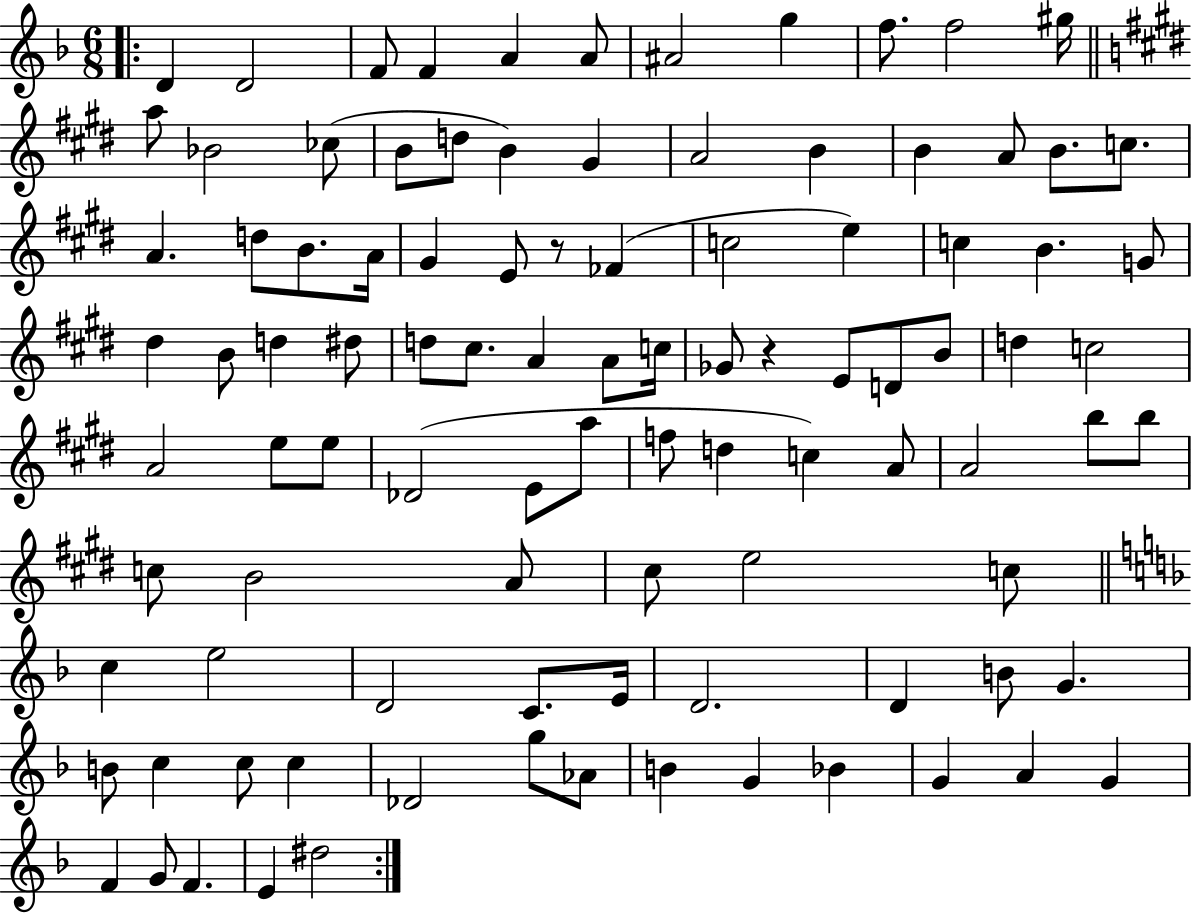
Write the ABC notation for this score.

X:1
T:
M:6/8
L:1/8
K:F
|: D2 D4 | F F2 A2 A | ^A4 g2 | f3/2 f4 ^g/2 ||
K:E
a _B4 (_c | B =d B2) G2 | A4 B2 | B2 A B3/2 =c3/2 |
A3 =d B3/2 A/2 | G2 E z (_F2 | =c4 e2) | =c2 B3 =G |
d2 B =d2 ^d | =d c3/2 A2 A =c/2 | _G z2 E =D B | =d2 =c4 |
A4 e e | (_D4 E a | =f =d2 =c2) A | A4 b b |
=c B4 A | c e4 =c ||
K:F
c2 e4 | D4 C3/2 E/2 | D6 | D2 =B G3 |
=B c2 c c2 | _D4 g _A | =B2 G2 _B2 | G2 A2 G2 |
F2 G F3 | E2 ^d4 :|